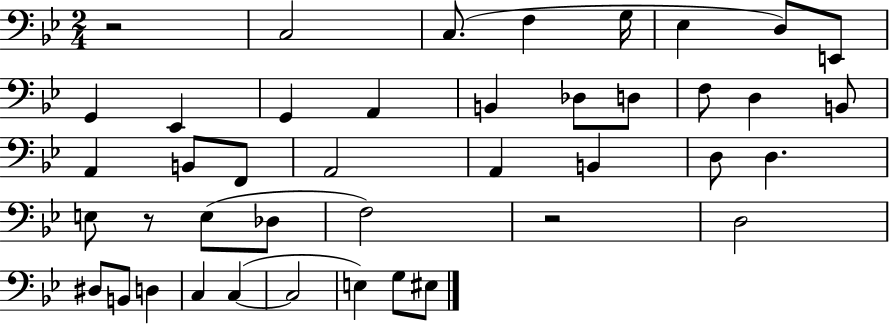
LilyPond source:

{
  \clef bass
  \numericTimeSignature
  \time 2/4
  \key bes \major
  r2 | c2 | c8.( f4 g16 | ees4 d8) e,8 | \break g,4 ees,4 | g,4 a,4 | b,4 des8 d8 | f8 d4 b,8 | \break a,4 b,8 f,8 | a,2 | a,4 b,4 | d8 d4. | \break e8 r8 e8( des8 | f2) | r2 | d2 | \break dis8 b,8 d4 | c4 c4~( | c2 | e4) g8 eis8 | \break \bar "|."
}